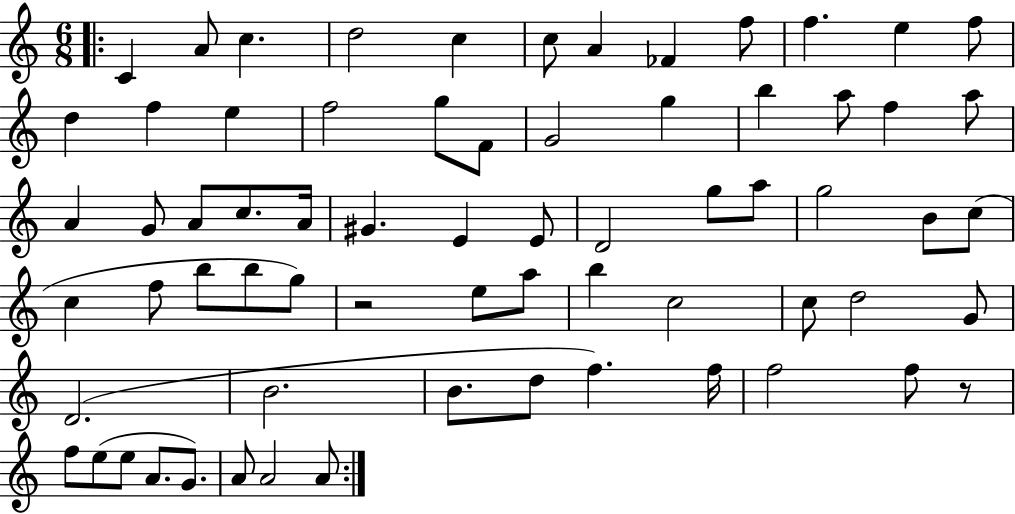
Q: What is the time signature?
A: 6/8